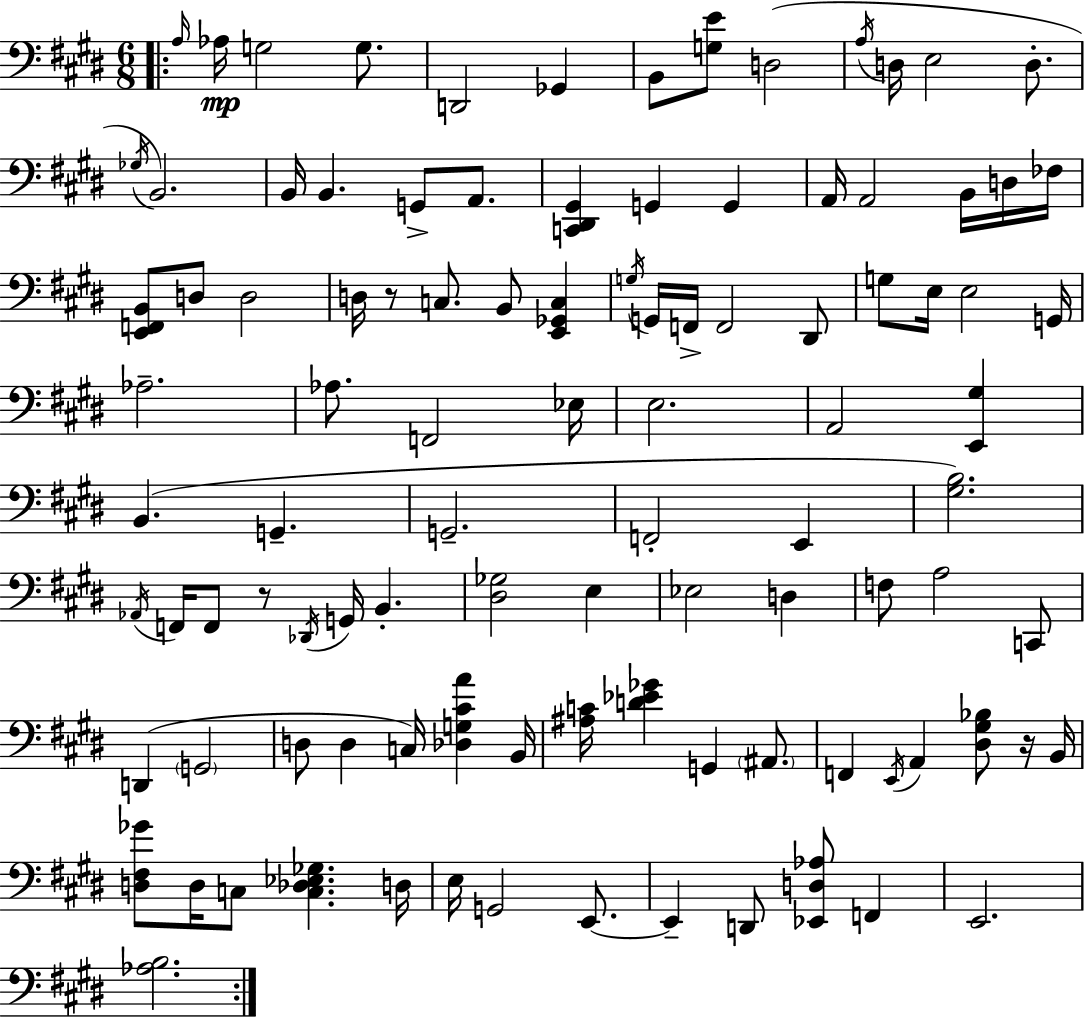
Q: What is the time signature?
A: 6/8